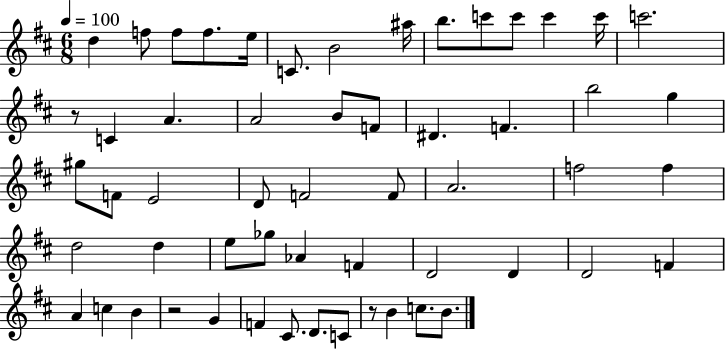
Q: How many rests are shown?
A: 3